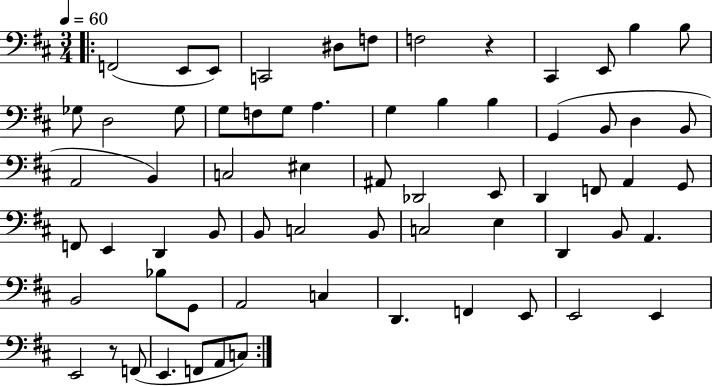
{
  \clef bass
  \numericTimeSignature
  \time 3/4
  \key d \major
  \tempo 4 = 60
  \repeat volta 2 { \bar ".|:" f,2( e,8 e,8) | c,2 dis8 f8 | f2 r4 | cis,4 e,8 b4 b8 | \break ges8 d2 ges8 | g8 f8 g8 a4. | g4 b4 b4 | g,4( b,8 d4 b,8 | \break a,2 b,4) | c2 eis4 | ais,8 des,2 e,8 | d,4 f,8 a,4 g,8 | \break f,8 e,4 d,4 b,8 | b,8 c2 b,8 | c2 e4 | d,4 b,8 a,4. | \break b,2 bes8 g,8 | a,2 c4 | d,4. f,4 e,8 | e,2 e,4 | \break e,2 r8 f,8( | e,4. f,8 a,8 c8) | }
}